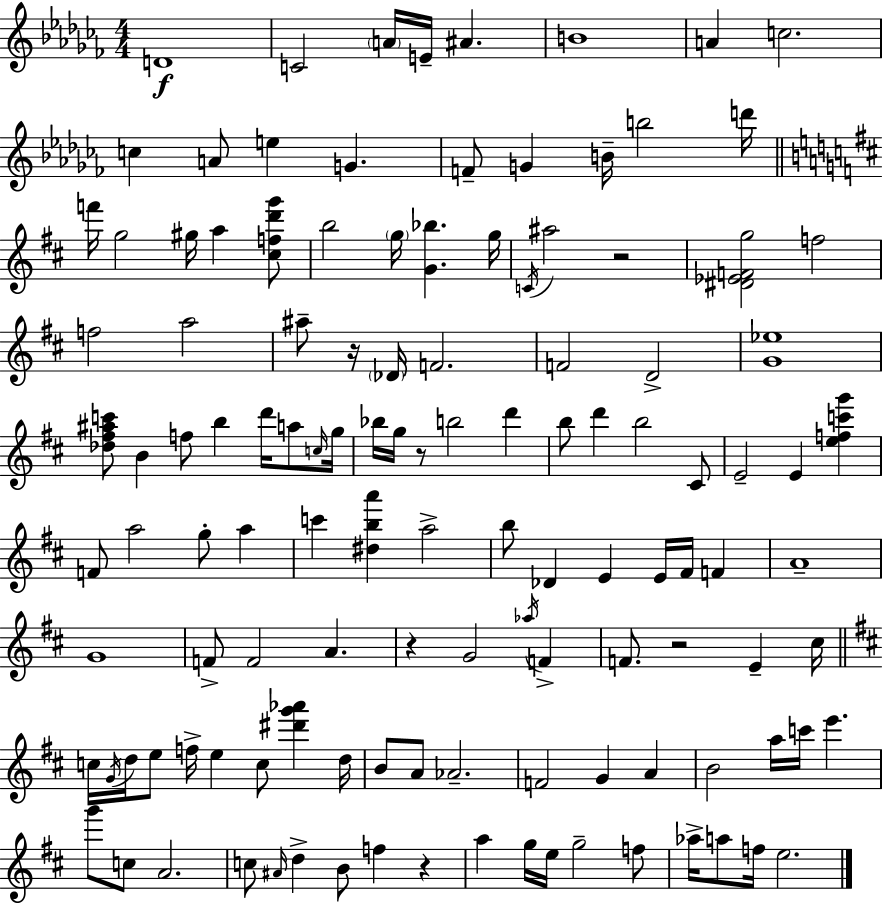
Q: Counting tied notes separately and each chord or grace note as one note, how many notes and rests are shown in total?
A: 123